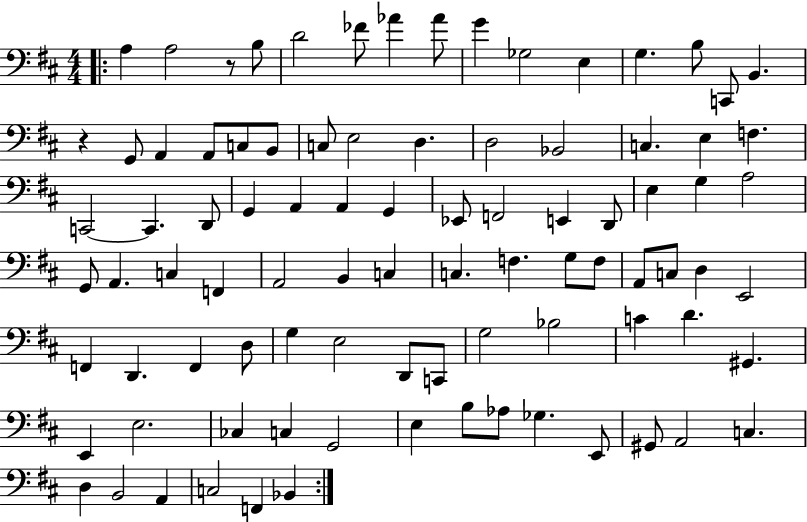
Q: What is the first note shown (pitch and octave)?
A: A3